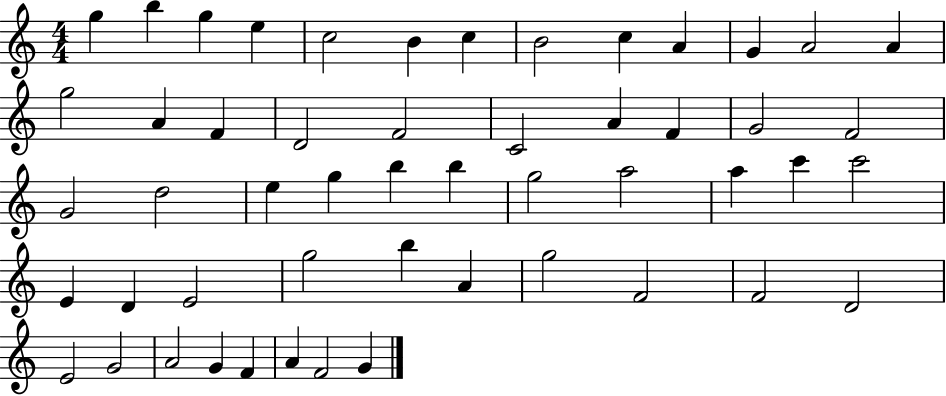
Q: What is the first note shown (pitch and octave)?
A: G5